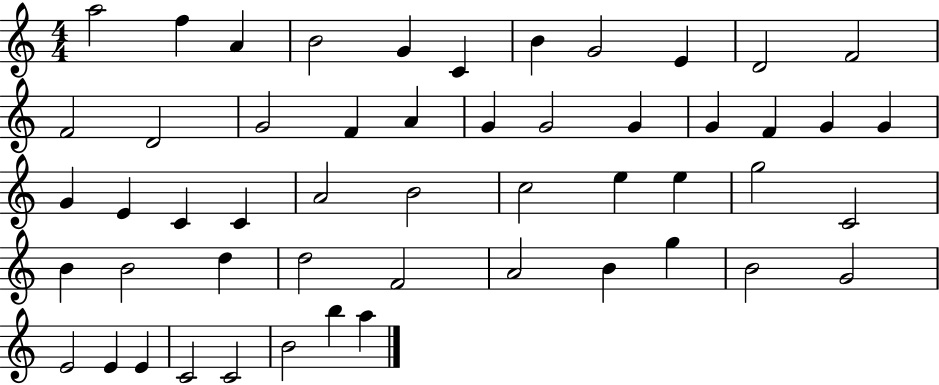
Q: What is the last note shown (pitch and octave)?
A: A5